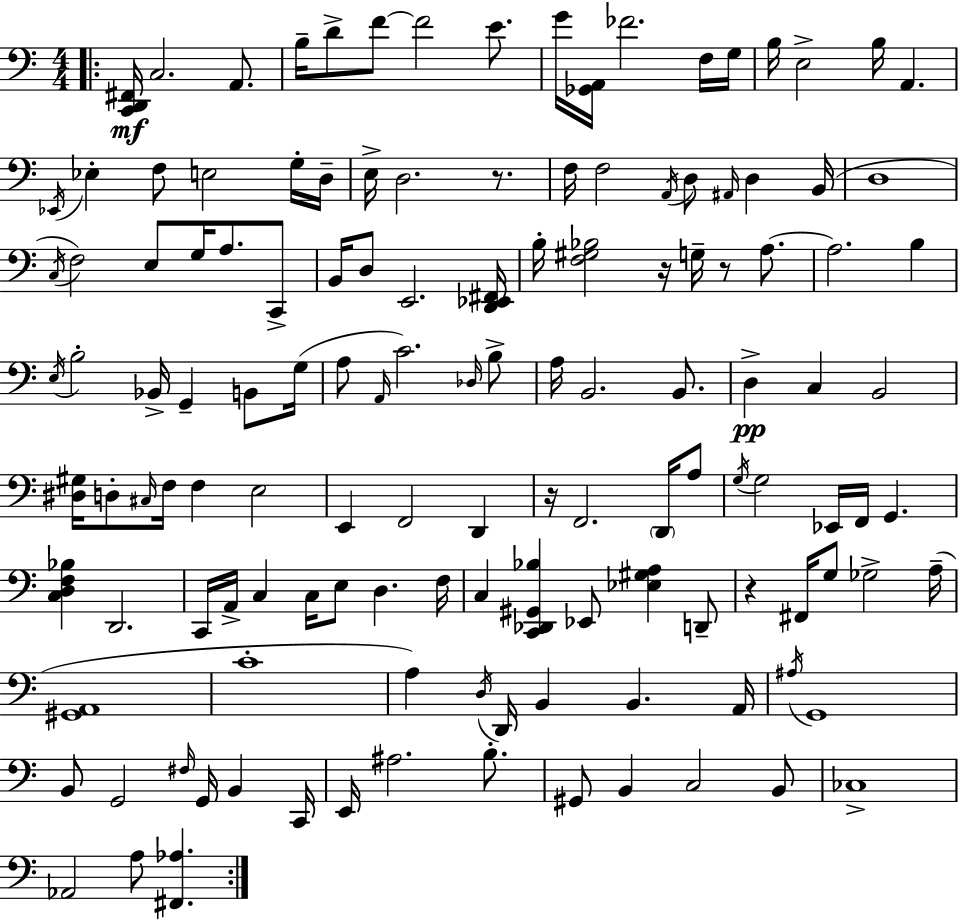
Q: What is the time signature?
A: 4/4